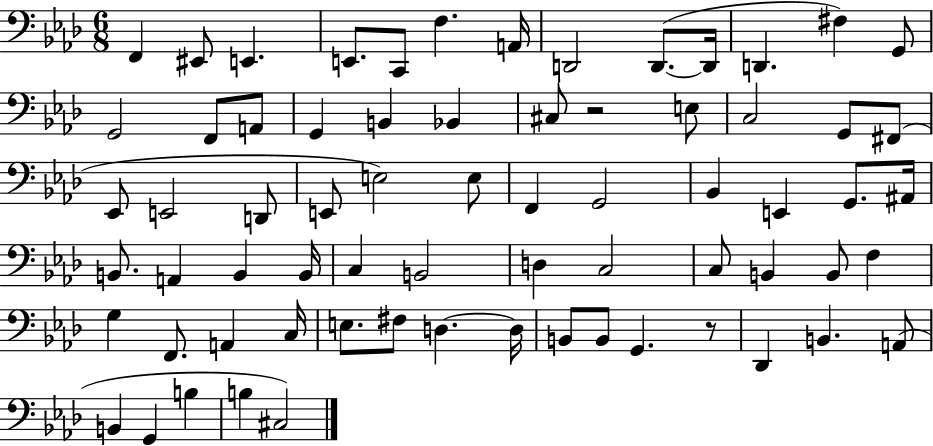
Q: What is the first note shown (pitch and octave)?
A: F2